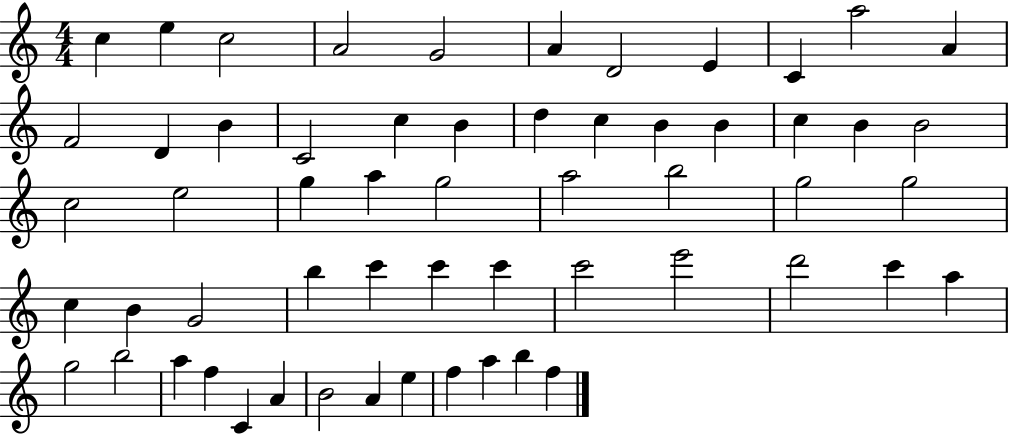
{
  \clef treble
  \numericTimeSignature
  \time 4/4
  \key c \major
  c''4 e''4 c''2 | a'2 g'2 | a'4 d'2 e'4 | c'4 a''2 a'4 | \break f'2 d'4 b'4 | c'2 c''4 b'4 | d''4 c''4 b'4 b'4 | c''4 b'4 b'2 | \break c''2 e''2 | g''4 a''4 g''2 | a''2 b''2 | g''2 g''2 | \break c''4 b'4 g'2 | b''4 c'''4 c'''4 c'''4 | c'''2 e'''2 | d'''2 c'''4 a''4 | \break g''2 b''2 | a''4 f''4 c'4 a'4 | b'2 a'4 e''4 | f''4 a''4 b''4 f''4 | \break \bar "|."
}